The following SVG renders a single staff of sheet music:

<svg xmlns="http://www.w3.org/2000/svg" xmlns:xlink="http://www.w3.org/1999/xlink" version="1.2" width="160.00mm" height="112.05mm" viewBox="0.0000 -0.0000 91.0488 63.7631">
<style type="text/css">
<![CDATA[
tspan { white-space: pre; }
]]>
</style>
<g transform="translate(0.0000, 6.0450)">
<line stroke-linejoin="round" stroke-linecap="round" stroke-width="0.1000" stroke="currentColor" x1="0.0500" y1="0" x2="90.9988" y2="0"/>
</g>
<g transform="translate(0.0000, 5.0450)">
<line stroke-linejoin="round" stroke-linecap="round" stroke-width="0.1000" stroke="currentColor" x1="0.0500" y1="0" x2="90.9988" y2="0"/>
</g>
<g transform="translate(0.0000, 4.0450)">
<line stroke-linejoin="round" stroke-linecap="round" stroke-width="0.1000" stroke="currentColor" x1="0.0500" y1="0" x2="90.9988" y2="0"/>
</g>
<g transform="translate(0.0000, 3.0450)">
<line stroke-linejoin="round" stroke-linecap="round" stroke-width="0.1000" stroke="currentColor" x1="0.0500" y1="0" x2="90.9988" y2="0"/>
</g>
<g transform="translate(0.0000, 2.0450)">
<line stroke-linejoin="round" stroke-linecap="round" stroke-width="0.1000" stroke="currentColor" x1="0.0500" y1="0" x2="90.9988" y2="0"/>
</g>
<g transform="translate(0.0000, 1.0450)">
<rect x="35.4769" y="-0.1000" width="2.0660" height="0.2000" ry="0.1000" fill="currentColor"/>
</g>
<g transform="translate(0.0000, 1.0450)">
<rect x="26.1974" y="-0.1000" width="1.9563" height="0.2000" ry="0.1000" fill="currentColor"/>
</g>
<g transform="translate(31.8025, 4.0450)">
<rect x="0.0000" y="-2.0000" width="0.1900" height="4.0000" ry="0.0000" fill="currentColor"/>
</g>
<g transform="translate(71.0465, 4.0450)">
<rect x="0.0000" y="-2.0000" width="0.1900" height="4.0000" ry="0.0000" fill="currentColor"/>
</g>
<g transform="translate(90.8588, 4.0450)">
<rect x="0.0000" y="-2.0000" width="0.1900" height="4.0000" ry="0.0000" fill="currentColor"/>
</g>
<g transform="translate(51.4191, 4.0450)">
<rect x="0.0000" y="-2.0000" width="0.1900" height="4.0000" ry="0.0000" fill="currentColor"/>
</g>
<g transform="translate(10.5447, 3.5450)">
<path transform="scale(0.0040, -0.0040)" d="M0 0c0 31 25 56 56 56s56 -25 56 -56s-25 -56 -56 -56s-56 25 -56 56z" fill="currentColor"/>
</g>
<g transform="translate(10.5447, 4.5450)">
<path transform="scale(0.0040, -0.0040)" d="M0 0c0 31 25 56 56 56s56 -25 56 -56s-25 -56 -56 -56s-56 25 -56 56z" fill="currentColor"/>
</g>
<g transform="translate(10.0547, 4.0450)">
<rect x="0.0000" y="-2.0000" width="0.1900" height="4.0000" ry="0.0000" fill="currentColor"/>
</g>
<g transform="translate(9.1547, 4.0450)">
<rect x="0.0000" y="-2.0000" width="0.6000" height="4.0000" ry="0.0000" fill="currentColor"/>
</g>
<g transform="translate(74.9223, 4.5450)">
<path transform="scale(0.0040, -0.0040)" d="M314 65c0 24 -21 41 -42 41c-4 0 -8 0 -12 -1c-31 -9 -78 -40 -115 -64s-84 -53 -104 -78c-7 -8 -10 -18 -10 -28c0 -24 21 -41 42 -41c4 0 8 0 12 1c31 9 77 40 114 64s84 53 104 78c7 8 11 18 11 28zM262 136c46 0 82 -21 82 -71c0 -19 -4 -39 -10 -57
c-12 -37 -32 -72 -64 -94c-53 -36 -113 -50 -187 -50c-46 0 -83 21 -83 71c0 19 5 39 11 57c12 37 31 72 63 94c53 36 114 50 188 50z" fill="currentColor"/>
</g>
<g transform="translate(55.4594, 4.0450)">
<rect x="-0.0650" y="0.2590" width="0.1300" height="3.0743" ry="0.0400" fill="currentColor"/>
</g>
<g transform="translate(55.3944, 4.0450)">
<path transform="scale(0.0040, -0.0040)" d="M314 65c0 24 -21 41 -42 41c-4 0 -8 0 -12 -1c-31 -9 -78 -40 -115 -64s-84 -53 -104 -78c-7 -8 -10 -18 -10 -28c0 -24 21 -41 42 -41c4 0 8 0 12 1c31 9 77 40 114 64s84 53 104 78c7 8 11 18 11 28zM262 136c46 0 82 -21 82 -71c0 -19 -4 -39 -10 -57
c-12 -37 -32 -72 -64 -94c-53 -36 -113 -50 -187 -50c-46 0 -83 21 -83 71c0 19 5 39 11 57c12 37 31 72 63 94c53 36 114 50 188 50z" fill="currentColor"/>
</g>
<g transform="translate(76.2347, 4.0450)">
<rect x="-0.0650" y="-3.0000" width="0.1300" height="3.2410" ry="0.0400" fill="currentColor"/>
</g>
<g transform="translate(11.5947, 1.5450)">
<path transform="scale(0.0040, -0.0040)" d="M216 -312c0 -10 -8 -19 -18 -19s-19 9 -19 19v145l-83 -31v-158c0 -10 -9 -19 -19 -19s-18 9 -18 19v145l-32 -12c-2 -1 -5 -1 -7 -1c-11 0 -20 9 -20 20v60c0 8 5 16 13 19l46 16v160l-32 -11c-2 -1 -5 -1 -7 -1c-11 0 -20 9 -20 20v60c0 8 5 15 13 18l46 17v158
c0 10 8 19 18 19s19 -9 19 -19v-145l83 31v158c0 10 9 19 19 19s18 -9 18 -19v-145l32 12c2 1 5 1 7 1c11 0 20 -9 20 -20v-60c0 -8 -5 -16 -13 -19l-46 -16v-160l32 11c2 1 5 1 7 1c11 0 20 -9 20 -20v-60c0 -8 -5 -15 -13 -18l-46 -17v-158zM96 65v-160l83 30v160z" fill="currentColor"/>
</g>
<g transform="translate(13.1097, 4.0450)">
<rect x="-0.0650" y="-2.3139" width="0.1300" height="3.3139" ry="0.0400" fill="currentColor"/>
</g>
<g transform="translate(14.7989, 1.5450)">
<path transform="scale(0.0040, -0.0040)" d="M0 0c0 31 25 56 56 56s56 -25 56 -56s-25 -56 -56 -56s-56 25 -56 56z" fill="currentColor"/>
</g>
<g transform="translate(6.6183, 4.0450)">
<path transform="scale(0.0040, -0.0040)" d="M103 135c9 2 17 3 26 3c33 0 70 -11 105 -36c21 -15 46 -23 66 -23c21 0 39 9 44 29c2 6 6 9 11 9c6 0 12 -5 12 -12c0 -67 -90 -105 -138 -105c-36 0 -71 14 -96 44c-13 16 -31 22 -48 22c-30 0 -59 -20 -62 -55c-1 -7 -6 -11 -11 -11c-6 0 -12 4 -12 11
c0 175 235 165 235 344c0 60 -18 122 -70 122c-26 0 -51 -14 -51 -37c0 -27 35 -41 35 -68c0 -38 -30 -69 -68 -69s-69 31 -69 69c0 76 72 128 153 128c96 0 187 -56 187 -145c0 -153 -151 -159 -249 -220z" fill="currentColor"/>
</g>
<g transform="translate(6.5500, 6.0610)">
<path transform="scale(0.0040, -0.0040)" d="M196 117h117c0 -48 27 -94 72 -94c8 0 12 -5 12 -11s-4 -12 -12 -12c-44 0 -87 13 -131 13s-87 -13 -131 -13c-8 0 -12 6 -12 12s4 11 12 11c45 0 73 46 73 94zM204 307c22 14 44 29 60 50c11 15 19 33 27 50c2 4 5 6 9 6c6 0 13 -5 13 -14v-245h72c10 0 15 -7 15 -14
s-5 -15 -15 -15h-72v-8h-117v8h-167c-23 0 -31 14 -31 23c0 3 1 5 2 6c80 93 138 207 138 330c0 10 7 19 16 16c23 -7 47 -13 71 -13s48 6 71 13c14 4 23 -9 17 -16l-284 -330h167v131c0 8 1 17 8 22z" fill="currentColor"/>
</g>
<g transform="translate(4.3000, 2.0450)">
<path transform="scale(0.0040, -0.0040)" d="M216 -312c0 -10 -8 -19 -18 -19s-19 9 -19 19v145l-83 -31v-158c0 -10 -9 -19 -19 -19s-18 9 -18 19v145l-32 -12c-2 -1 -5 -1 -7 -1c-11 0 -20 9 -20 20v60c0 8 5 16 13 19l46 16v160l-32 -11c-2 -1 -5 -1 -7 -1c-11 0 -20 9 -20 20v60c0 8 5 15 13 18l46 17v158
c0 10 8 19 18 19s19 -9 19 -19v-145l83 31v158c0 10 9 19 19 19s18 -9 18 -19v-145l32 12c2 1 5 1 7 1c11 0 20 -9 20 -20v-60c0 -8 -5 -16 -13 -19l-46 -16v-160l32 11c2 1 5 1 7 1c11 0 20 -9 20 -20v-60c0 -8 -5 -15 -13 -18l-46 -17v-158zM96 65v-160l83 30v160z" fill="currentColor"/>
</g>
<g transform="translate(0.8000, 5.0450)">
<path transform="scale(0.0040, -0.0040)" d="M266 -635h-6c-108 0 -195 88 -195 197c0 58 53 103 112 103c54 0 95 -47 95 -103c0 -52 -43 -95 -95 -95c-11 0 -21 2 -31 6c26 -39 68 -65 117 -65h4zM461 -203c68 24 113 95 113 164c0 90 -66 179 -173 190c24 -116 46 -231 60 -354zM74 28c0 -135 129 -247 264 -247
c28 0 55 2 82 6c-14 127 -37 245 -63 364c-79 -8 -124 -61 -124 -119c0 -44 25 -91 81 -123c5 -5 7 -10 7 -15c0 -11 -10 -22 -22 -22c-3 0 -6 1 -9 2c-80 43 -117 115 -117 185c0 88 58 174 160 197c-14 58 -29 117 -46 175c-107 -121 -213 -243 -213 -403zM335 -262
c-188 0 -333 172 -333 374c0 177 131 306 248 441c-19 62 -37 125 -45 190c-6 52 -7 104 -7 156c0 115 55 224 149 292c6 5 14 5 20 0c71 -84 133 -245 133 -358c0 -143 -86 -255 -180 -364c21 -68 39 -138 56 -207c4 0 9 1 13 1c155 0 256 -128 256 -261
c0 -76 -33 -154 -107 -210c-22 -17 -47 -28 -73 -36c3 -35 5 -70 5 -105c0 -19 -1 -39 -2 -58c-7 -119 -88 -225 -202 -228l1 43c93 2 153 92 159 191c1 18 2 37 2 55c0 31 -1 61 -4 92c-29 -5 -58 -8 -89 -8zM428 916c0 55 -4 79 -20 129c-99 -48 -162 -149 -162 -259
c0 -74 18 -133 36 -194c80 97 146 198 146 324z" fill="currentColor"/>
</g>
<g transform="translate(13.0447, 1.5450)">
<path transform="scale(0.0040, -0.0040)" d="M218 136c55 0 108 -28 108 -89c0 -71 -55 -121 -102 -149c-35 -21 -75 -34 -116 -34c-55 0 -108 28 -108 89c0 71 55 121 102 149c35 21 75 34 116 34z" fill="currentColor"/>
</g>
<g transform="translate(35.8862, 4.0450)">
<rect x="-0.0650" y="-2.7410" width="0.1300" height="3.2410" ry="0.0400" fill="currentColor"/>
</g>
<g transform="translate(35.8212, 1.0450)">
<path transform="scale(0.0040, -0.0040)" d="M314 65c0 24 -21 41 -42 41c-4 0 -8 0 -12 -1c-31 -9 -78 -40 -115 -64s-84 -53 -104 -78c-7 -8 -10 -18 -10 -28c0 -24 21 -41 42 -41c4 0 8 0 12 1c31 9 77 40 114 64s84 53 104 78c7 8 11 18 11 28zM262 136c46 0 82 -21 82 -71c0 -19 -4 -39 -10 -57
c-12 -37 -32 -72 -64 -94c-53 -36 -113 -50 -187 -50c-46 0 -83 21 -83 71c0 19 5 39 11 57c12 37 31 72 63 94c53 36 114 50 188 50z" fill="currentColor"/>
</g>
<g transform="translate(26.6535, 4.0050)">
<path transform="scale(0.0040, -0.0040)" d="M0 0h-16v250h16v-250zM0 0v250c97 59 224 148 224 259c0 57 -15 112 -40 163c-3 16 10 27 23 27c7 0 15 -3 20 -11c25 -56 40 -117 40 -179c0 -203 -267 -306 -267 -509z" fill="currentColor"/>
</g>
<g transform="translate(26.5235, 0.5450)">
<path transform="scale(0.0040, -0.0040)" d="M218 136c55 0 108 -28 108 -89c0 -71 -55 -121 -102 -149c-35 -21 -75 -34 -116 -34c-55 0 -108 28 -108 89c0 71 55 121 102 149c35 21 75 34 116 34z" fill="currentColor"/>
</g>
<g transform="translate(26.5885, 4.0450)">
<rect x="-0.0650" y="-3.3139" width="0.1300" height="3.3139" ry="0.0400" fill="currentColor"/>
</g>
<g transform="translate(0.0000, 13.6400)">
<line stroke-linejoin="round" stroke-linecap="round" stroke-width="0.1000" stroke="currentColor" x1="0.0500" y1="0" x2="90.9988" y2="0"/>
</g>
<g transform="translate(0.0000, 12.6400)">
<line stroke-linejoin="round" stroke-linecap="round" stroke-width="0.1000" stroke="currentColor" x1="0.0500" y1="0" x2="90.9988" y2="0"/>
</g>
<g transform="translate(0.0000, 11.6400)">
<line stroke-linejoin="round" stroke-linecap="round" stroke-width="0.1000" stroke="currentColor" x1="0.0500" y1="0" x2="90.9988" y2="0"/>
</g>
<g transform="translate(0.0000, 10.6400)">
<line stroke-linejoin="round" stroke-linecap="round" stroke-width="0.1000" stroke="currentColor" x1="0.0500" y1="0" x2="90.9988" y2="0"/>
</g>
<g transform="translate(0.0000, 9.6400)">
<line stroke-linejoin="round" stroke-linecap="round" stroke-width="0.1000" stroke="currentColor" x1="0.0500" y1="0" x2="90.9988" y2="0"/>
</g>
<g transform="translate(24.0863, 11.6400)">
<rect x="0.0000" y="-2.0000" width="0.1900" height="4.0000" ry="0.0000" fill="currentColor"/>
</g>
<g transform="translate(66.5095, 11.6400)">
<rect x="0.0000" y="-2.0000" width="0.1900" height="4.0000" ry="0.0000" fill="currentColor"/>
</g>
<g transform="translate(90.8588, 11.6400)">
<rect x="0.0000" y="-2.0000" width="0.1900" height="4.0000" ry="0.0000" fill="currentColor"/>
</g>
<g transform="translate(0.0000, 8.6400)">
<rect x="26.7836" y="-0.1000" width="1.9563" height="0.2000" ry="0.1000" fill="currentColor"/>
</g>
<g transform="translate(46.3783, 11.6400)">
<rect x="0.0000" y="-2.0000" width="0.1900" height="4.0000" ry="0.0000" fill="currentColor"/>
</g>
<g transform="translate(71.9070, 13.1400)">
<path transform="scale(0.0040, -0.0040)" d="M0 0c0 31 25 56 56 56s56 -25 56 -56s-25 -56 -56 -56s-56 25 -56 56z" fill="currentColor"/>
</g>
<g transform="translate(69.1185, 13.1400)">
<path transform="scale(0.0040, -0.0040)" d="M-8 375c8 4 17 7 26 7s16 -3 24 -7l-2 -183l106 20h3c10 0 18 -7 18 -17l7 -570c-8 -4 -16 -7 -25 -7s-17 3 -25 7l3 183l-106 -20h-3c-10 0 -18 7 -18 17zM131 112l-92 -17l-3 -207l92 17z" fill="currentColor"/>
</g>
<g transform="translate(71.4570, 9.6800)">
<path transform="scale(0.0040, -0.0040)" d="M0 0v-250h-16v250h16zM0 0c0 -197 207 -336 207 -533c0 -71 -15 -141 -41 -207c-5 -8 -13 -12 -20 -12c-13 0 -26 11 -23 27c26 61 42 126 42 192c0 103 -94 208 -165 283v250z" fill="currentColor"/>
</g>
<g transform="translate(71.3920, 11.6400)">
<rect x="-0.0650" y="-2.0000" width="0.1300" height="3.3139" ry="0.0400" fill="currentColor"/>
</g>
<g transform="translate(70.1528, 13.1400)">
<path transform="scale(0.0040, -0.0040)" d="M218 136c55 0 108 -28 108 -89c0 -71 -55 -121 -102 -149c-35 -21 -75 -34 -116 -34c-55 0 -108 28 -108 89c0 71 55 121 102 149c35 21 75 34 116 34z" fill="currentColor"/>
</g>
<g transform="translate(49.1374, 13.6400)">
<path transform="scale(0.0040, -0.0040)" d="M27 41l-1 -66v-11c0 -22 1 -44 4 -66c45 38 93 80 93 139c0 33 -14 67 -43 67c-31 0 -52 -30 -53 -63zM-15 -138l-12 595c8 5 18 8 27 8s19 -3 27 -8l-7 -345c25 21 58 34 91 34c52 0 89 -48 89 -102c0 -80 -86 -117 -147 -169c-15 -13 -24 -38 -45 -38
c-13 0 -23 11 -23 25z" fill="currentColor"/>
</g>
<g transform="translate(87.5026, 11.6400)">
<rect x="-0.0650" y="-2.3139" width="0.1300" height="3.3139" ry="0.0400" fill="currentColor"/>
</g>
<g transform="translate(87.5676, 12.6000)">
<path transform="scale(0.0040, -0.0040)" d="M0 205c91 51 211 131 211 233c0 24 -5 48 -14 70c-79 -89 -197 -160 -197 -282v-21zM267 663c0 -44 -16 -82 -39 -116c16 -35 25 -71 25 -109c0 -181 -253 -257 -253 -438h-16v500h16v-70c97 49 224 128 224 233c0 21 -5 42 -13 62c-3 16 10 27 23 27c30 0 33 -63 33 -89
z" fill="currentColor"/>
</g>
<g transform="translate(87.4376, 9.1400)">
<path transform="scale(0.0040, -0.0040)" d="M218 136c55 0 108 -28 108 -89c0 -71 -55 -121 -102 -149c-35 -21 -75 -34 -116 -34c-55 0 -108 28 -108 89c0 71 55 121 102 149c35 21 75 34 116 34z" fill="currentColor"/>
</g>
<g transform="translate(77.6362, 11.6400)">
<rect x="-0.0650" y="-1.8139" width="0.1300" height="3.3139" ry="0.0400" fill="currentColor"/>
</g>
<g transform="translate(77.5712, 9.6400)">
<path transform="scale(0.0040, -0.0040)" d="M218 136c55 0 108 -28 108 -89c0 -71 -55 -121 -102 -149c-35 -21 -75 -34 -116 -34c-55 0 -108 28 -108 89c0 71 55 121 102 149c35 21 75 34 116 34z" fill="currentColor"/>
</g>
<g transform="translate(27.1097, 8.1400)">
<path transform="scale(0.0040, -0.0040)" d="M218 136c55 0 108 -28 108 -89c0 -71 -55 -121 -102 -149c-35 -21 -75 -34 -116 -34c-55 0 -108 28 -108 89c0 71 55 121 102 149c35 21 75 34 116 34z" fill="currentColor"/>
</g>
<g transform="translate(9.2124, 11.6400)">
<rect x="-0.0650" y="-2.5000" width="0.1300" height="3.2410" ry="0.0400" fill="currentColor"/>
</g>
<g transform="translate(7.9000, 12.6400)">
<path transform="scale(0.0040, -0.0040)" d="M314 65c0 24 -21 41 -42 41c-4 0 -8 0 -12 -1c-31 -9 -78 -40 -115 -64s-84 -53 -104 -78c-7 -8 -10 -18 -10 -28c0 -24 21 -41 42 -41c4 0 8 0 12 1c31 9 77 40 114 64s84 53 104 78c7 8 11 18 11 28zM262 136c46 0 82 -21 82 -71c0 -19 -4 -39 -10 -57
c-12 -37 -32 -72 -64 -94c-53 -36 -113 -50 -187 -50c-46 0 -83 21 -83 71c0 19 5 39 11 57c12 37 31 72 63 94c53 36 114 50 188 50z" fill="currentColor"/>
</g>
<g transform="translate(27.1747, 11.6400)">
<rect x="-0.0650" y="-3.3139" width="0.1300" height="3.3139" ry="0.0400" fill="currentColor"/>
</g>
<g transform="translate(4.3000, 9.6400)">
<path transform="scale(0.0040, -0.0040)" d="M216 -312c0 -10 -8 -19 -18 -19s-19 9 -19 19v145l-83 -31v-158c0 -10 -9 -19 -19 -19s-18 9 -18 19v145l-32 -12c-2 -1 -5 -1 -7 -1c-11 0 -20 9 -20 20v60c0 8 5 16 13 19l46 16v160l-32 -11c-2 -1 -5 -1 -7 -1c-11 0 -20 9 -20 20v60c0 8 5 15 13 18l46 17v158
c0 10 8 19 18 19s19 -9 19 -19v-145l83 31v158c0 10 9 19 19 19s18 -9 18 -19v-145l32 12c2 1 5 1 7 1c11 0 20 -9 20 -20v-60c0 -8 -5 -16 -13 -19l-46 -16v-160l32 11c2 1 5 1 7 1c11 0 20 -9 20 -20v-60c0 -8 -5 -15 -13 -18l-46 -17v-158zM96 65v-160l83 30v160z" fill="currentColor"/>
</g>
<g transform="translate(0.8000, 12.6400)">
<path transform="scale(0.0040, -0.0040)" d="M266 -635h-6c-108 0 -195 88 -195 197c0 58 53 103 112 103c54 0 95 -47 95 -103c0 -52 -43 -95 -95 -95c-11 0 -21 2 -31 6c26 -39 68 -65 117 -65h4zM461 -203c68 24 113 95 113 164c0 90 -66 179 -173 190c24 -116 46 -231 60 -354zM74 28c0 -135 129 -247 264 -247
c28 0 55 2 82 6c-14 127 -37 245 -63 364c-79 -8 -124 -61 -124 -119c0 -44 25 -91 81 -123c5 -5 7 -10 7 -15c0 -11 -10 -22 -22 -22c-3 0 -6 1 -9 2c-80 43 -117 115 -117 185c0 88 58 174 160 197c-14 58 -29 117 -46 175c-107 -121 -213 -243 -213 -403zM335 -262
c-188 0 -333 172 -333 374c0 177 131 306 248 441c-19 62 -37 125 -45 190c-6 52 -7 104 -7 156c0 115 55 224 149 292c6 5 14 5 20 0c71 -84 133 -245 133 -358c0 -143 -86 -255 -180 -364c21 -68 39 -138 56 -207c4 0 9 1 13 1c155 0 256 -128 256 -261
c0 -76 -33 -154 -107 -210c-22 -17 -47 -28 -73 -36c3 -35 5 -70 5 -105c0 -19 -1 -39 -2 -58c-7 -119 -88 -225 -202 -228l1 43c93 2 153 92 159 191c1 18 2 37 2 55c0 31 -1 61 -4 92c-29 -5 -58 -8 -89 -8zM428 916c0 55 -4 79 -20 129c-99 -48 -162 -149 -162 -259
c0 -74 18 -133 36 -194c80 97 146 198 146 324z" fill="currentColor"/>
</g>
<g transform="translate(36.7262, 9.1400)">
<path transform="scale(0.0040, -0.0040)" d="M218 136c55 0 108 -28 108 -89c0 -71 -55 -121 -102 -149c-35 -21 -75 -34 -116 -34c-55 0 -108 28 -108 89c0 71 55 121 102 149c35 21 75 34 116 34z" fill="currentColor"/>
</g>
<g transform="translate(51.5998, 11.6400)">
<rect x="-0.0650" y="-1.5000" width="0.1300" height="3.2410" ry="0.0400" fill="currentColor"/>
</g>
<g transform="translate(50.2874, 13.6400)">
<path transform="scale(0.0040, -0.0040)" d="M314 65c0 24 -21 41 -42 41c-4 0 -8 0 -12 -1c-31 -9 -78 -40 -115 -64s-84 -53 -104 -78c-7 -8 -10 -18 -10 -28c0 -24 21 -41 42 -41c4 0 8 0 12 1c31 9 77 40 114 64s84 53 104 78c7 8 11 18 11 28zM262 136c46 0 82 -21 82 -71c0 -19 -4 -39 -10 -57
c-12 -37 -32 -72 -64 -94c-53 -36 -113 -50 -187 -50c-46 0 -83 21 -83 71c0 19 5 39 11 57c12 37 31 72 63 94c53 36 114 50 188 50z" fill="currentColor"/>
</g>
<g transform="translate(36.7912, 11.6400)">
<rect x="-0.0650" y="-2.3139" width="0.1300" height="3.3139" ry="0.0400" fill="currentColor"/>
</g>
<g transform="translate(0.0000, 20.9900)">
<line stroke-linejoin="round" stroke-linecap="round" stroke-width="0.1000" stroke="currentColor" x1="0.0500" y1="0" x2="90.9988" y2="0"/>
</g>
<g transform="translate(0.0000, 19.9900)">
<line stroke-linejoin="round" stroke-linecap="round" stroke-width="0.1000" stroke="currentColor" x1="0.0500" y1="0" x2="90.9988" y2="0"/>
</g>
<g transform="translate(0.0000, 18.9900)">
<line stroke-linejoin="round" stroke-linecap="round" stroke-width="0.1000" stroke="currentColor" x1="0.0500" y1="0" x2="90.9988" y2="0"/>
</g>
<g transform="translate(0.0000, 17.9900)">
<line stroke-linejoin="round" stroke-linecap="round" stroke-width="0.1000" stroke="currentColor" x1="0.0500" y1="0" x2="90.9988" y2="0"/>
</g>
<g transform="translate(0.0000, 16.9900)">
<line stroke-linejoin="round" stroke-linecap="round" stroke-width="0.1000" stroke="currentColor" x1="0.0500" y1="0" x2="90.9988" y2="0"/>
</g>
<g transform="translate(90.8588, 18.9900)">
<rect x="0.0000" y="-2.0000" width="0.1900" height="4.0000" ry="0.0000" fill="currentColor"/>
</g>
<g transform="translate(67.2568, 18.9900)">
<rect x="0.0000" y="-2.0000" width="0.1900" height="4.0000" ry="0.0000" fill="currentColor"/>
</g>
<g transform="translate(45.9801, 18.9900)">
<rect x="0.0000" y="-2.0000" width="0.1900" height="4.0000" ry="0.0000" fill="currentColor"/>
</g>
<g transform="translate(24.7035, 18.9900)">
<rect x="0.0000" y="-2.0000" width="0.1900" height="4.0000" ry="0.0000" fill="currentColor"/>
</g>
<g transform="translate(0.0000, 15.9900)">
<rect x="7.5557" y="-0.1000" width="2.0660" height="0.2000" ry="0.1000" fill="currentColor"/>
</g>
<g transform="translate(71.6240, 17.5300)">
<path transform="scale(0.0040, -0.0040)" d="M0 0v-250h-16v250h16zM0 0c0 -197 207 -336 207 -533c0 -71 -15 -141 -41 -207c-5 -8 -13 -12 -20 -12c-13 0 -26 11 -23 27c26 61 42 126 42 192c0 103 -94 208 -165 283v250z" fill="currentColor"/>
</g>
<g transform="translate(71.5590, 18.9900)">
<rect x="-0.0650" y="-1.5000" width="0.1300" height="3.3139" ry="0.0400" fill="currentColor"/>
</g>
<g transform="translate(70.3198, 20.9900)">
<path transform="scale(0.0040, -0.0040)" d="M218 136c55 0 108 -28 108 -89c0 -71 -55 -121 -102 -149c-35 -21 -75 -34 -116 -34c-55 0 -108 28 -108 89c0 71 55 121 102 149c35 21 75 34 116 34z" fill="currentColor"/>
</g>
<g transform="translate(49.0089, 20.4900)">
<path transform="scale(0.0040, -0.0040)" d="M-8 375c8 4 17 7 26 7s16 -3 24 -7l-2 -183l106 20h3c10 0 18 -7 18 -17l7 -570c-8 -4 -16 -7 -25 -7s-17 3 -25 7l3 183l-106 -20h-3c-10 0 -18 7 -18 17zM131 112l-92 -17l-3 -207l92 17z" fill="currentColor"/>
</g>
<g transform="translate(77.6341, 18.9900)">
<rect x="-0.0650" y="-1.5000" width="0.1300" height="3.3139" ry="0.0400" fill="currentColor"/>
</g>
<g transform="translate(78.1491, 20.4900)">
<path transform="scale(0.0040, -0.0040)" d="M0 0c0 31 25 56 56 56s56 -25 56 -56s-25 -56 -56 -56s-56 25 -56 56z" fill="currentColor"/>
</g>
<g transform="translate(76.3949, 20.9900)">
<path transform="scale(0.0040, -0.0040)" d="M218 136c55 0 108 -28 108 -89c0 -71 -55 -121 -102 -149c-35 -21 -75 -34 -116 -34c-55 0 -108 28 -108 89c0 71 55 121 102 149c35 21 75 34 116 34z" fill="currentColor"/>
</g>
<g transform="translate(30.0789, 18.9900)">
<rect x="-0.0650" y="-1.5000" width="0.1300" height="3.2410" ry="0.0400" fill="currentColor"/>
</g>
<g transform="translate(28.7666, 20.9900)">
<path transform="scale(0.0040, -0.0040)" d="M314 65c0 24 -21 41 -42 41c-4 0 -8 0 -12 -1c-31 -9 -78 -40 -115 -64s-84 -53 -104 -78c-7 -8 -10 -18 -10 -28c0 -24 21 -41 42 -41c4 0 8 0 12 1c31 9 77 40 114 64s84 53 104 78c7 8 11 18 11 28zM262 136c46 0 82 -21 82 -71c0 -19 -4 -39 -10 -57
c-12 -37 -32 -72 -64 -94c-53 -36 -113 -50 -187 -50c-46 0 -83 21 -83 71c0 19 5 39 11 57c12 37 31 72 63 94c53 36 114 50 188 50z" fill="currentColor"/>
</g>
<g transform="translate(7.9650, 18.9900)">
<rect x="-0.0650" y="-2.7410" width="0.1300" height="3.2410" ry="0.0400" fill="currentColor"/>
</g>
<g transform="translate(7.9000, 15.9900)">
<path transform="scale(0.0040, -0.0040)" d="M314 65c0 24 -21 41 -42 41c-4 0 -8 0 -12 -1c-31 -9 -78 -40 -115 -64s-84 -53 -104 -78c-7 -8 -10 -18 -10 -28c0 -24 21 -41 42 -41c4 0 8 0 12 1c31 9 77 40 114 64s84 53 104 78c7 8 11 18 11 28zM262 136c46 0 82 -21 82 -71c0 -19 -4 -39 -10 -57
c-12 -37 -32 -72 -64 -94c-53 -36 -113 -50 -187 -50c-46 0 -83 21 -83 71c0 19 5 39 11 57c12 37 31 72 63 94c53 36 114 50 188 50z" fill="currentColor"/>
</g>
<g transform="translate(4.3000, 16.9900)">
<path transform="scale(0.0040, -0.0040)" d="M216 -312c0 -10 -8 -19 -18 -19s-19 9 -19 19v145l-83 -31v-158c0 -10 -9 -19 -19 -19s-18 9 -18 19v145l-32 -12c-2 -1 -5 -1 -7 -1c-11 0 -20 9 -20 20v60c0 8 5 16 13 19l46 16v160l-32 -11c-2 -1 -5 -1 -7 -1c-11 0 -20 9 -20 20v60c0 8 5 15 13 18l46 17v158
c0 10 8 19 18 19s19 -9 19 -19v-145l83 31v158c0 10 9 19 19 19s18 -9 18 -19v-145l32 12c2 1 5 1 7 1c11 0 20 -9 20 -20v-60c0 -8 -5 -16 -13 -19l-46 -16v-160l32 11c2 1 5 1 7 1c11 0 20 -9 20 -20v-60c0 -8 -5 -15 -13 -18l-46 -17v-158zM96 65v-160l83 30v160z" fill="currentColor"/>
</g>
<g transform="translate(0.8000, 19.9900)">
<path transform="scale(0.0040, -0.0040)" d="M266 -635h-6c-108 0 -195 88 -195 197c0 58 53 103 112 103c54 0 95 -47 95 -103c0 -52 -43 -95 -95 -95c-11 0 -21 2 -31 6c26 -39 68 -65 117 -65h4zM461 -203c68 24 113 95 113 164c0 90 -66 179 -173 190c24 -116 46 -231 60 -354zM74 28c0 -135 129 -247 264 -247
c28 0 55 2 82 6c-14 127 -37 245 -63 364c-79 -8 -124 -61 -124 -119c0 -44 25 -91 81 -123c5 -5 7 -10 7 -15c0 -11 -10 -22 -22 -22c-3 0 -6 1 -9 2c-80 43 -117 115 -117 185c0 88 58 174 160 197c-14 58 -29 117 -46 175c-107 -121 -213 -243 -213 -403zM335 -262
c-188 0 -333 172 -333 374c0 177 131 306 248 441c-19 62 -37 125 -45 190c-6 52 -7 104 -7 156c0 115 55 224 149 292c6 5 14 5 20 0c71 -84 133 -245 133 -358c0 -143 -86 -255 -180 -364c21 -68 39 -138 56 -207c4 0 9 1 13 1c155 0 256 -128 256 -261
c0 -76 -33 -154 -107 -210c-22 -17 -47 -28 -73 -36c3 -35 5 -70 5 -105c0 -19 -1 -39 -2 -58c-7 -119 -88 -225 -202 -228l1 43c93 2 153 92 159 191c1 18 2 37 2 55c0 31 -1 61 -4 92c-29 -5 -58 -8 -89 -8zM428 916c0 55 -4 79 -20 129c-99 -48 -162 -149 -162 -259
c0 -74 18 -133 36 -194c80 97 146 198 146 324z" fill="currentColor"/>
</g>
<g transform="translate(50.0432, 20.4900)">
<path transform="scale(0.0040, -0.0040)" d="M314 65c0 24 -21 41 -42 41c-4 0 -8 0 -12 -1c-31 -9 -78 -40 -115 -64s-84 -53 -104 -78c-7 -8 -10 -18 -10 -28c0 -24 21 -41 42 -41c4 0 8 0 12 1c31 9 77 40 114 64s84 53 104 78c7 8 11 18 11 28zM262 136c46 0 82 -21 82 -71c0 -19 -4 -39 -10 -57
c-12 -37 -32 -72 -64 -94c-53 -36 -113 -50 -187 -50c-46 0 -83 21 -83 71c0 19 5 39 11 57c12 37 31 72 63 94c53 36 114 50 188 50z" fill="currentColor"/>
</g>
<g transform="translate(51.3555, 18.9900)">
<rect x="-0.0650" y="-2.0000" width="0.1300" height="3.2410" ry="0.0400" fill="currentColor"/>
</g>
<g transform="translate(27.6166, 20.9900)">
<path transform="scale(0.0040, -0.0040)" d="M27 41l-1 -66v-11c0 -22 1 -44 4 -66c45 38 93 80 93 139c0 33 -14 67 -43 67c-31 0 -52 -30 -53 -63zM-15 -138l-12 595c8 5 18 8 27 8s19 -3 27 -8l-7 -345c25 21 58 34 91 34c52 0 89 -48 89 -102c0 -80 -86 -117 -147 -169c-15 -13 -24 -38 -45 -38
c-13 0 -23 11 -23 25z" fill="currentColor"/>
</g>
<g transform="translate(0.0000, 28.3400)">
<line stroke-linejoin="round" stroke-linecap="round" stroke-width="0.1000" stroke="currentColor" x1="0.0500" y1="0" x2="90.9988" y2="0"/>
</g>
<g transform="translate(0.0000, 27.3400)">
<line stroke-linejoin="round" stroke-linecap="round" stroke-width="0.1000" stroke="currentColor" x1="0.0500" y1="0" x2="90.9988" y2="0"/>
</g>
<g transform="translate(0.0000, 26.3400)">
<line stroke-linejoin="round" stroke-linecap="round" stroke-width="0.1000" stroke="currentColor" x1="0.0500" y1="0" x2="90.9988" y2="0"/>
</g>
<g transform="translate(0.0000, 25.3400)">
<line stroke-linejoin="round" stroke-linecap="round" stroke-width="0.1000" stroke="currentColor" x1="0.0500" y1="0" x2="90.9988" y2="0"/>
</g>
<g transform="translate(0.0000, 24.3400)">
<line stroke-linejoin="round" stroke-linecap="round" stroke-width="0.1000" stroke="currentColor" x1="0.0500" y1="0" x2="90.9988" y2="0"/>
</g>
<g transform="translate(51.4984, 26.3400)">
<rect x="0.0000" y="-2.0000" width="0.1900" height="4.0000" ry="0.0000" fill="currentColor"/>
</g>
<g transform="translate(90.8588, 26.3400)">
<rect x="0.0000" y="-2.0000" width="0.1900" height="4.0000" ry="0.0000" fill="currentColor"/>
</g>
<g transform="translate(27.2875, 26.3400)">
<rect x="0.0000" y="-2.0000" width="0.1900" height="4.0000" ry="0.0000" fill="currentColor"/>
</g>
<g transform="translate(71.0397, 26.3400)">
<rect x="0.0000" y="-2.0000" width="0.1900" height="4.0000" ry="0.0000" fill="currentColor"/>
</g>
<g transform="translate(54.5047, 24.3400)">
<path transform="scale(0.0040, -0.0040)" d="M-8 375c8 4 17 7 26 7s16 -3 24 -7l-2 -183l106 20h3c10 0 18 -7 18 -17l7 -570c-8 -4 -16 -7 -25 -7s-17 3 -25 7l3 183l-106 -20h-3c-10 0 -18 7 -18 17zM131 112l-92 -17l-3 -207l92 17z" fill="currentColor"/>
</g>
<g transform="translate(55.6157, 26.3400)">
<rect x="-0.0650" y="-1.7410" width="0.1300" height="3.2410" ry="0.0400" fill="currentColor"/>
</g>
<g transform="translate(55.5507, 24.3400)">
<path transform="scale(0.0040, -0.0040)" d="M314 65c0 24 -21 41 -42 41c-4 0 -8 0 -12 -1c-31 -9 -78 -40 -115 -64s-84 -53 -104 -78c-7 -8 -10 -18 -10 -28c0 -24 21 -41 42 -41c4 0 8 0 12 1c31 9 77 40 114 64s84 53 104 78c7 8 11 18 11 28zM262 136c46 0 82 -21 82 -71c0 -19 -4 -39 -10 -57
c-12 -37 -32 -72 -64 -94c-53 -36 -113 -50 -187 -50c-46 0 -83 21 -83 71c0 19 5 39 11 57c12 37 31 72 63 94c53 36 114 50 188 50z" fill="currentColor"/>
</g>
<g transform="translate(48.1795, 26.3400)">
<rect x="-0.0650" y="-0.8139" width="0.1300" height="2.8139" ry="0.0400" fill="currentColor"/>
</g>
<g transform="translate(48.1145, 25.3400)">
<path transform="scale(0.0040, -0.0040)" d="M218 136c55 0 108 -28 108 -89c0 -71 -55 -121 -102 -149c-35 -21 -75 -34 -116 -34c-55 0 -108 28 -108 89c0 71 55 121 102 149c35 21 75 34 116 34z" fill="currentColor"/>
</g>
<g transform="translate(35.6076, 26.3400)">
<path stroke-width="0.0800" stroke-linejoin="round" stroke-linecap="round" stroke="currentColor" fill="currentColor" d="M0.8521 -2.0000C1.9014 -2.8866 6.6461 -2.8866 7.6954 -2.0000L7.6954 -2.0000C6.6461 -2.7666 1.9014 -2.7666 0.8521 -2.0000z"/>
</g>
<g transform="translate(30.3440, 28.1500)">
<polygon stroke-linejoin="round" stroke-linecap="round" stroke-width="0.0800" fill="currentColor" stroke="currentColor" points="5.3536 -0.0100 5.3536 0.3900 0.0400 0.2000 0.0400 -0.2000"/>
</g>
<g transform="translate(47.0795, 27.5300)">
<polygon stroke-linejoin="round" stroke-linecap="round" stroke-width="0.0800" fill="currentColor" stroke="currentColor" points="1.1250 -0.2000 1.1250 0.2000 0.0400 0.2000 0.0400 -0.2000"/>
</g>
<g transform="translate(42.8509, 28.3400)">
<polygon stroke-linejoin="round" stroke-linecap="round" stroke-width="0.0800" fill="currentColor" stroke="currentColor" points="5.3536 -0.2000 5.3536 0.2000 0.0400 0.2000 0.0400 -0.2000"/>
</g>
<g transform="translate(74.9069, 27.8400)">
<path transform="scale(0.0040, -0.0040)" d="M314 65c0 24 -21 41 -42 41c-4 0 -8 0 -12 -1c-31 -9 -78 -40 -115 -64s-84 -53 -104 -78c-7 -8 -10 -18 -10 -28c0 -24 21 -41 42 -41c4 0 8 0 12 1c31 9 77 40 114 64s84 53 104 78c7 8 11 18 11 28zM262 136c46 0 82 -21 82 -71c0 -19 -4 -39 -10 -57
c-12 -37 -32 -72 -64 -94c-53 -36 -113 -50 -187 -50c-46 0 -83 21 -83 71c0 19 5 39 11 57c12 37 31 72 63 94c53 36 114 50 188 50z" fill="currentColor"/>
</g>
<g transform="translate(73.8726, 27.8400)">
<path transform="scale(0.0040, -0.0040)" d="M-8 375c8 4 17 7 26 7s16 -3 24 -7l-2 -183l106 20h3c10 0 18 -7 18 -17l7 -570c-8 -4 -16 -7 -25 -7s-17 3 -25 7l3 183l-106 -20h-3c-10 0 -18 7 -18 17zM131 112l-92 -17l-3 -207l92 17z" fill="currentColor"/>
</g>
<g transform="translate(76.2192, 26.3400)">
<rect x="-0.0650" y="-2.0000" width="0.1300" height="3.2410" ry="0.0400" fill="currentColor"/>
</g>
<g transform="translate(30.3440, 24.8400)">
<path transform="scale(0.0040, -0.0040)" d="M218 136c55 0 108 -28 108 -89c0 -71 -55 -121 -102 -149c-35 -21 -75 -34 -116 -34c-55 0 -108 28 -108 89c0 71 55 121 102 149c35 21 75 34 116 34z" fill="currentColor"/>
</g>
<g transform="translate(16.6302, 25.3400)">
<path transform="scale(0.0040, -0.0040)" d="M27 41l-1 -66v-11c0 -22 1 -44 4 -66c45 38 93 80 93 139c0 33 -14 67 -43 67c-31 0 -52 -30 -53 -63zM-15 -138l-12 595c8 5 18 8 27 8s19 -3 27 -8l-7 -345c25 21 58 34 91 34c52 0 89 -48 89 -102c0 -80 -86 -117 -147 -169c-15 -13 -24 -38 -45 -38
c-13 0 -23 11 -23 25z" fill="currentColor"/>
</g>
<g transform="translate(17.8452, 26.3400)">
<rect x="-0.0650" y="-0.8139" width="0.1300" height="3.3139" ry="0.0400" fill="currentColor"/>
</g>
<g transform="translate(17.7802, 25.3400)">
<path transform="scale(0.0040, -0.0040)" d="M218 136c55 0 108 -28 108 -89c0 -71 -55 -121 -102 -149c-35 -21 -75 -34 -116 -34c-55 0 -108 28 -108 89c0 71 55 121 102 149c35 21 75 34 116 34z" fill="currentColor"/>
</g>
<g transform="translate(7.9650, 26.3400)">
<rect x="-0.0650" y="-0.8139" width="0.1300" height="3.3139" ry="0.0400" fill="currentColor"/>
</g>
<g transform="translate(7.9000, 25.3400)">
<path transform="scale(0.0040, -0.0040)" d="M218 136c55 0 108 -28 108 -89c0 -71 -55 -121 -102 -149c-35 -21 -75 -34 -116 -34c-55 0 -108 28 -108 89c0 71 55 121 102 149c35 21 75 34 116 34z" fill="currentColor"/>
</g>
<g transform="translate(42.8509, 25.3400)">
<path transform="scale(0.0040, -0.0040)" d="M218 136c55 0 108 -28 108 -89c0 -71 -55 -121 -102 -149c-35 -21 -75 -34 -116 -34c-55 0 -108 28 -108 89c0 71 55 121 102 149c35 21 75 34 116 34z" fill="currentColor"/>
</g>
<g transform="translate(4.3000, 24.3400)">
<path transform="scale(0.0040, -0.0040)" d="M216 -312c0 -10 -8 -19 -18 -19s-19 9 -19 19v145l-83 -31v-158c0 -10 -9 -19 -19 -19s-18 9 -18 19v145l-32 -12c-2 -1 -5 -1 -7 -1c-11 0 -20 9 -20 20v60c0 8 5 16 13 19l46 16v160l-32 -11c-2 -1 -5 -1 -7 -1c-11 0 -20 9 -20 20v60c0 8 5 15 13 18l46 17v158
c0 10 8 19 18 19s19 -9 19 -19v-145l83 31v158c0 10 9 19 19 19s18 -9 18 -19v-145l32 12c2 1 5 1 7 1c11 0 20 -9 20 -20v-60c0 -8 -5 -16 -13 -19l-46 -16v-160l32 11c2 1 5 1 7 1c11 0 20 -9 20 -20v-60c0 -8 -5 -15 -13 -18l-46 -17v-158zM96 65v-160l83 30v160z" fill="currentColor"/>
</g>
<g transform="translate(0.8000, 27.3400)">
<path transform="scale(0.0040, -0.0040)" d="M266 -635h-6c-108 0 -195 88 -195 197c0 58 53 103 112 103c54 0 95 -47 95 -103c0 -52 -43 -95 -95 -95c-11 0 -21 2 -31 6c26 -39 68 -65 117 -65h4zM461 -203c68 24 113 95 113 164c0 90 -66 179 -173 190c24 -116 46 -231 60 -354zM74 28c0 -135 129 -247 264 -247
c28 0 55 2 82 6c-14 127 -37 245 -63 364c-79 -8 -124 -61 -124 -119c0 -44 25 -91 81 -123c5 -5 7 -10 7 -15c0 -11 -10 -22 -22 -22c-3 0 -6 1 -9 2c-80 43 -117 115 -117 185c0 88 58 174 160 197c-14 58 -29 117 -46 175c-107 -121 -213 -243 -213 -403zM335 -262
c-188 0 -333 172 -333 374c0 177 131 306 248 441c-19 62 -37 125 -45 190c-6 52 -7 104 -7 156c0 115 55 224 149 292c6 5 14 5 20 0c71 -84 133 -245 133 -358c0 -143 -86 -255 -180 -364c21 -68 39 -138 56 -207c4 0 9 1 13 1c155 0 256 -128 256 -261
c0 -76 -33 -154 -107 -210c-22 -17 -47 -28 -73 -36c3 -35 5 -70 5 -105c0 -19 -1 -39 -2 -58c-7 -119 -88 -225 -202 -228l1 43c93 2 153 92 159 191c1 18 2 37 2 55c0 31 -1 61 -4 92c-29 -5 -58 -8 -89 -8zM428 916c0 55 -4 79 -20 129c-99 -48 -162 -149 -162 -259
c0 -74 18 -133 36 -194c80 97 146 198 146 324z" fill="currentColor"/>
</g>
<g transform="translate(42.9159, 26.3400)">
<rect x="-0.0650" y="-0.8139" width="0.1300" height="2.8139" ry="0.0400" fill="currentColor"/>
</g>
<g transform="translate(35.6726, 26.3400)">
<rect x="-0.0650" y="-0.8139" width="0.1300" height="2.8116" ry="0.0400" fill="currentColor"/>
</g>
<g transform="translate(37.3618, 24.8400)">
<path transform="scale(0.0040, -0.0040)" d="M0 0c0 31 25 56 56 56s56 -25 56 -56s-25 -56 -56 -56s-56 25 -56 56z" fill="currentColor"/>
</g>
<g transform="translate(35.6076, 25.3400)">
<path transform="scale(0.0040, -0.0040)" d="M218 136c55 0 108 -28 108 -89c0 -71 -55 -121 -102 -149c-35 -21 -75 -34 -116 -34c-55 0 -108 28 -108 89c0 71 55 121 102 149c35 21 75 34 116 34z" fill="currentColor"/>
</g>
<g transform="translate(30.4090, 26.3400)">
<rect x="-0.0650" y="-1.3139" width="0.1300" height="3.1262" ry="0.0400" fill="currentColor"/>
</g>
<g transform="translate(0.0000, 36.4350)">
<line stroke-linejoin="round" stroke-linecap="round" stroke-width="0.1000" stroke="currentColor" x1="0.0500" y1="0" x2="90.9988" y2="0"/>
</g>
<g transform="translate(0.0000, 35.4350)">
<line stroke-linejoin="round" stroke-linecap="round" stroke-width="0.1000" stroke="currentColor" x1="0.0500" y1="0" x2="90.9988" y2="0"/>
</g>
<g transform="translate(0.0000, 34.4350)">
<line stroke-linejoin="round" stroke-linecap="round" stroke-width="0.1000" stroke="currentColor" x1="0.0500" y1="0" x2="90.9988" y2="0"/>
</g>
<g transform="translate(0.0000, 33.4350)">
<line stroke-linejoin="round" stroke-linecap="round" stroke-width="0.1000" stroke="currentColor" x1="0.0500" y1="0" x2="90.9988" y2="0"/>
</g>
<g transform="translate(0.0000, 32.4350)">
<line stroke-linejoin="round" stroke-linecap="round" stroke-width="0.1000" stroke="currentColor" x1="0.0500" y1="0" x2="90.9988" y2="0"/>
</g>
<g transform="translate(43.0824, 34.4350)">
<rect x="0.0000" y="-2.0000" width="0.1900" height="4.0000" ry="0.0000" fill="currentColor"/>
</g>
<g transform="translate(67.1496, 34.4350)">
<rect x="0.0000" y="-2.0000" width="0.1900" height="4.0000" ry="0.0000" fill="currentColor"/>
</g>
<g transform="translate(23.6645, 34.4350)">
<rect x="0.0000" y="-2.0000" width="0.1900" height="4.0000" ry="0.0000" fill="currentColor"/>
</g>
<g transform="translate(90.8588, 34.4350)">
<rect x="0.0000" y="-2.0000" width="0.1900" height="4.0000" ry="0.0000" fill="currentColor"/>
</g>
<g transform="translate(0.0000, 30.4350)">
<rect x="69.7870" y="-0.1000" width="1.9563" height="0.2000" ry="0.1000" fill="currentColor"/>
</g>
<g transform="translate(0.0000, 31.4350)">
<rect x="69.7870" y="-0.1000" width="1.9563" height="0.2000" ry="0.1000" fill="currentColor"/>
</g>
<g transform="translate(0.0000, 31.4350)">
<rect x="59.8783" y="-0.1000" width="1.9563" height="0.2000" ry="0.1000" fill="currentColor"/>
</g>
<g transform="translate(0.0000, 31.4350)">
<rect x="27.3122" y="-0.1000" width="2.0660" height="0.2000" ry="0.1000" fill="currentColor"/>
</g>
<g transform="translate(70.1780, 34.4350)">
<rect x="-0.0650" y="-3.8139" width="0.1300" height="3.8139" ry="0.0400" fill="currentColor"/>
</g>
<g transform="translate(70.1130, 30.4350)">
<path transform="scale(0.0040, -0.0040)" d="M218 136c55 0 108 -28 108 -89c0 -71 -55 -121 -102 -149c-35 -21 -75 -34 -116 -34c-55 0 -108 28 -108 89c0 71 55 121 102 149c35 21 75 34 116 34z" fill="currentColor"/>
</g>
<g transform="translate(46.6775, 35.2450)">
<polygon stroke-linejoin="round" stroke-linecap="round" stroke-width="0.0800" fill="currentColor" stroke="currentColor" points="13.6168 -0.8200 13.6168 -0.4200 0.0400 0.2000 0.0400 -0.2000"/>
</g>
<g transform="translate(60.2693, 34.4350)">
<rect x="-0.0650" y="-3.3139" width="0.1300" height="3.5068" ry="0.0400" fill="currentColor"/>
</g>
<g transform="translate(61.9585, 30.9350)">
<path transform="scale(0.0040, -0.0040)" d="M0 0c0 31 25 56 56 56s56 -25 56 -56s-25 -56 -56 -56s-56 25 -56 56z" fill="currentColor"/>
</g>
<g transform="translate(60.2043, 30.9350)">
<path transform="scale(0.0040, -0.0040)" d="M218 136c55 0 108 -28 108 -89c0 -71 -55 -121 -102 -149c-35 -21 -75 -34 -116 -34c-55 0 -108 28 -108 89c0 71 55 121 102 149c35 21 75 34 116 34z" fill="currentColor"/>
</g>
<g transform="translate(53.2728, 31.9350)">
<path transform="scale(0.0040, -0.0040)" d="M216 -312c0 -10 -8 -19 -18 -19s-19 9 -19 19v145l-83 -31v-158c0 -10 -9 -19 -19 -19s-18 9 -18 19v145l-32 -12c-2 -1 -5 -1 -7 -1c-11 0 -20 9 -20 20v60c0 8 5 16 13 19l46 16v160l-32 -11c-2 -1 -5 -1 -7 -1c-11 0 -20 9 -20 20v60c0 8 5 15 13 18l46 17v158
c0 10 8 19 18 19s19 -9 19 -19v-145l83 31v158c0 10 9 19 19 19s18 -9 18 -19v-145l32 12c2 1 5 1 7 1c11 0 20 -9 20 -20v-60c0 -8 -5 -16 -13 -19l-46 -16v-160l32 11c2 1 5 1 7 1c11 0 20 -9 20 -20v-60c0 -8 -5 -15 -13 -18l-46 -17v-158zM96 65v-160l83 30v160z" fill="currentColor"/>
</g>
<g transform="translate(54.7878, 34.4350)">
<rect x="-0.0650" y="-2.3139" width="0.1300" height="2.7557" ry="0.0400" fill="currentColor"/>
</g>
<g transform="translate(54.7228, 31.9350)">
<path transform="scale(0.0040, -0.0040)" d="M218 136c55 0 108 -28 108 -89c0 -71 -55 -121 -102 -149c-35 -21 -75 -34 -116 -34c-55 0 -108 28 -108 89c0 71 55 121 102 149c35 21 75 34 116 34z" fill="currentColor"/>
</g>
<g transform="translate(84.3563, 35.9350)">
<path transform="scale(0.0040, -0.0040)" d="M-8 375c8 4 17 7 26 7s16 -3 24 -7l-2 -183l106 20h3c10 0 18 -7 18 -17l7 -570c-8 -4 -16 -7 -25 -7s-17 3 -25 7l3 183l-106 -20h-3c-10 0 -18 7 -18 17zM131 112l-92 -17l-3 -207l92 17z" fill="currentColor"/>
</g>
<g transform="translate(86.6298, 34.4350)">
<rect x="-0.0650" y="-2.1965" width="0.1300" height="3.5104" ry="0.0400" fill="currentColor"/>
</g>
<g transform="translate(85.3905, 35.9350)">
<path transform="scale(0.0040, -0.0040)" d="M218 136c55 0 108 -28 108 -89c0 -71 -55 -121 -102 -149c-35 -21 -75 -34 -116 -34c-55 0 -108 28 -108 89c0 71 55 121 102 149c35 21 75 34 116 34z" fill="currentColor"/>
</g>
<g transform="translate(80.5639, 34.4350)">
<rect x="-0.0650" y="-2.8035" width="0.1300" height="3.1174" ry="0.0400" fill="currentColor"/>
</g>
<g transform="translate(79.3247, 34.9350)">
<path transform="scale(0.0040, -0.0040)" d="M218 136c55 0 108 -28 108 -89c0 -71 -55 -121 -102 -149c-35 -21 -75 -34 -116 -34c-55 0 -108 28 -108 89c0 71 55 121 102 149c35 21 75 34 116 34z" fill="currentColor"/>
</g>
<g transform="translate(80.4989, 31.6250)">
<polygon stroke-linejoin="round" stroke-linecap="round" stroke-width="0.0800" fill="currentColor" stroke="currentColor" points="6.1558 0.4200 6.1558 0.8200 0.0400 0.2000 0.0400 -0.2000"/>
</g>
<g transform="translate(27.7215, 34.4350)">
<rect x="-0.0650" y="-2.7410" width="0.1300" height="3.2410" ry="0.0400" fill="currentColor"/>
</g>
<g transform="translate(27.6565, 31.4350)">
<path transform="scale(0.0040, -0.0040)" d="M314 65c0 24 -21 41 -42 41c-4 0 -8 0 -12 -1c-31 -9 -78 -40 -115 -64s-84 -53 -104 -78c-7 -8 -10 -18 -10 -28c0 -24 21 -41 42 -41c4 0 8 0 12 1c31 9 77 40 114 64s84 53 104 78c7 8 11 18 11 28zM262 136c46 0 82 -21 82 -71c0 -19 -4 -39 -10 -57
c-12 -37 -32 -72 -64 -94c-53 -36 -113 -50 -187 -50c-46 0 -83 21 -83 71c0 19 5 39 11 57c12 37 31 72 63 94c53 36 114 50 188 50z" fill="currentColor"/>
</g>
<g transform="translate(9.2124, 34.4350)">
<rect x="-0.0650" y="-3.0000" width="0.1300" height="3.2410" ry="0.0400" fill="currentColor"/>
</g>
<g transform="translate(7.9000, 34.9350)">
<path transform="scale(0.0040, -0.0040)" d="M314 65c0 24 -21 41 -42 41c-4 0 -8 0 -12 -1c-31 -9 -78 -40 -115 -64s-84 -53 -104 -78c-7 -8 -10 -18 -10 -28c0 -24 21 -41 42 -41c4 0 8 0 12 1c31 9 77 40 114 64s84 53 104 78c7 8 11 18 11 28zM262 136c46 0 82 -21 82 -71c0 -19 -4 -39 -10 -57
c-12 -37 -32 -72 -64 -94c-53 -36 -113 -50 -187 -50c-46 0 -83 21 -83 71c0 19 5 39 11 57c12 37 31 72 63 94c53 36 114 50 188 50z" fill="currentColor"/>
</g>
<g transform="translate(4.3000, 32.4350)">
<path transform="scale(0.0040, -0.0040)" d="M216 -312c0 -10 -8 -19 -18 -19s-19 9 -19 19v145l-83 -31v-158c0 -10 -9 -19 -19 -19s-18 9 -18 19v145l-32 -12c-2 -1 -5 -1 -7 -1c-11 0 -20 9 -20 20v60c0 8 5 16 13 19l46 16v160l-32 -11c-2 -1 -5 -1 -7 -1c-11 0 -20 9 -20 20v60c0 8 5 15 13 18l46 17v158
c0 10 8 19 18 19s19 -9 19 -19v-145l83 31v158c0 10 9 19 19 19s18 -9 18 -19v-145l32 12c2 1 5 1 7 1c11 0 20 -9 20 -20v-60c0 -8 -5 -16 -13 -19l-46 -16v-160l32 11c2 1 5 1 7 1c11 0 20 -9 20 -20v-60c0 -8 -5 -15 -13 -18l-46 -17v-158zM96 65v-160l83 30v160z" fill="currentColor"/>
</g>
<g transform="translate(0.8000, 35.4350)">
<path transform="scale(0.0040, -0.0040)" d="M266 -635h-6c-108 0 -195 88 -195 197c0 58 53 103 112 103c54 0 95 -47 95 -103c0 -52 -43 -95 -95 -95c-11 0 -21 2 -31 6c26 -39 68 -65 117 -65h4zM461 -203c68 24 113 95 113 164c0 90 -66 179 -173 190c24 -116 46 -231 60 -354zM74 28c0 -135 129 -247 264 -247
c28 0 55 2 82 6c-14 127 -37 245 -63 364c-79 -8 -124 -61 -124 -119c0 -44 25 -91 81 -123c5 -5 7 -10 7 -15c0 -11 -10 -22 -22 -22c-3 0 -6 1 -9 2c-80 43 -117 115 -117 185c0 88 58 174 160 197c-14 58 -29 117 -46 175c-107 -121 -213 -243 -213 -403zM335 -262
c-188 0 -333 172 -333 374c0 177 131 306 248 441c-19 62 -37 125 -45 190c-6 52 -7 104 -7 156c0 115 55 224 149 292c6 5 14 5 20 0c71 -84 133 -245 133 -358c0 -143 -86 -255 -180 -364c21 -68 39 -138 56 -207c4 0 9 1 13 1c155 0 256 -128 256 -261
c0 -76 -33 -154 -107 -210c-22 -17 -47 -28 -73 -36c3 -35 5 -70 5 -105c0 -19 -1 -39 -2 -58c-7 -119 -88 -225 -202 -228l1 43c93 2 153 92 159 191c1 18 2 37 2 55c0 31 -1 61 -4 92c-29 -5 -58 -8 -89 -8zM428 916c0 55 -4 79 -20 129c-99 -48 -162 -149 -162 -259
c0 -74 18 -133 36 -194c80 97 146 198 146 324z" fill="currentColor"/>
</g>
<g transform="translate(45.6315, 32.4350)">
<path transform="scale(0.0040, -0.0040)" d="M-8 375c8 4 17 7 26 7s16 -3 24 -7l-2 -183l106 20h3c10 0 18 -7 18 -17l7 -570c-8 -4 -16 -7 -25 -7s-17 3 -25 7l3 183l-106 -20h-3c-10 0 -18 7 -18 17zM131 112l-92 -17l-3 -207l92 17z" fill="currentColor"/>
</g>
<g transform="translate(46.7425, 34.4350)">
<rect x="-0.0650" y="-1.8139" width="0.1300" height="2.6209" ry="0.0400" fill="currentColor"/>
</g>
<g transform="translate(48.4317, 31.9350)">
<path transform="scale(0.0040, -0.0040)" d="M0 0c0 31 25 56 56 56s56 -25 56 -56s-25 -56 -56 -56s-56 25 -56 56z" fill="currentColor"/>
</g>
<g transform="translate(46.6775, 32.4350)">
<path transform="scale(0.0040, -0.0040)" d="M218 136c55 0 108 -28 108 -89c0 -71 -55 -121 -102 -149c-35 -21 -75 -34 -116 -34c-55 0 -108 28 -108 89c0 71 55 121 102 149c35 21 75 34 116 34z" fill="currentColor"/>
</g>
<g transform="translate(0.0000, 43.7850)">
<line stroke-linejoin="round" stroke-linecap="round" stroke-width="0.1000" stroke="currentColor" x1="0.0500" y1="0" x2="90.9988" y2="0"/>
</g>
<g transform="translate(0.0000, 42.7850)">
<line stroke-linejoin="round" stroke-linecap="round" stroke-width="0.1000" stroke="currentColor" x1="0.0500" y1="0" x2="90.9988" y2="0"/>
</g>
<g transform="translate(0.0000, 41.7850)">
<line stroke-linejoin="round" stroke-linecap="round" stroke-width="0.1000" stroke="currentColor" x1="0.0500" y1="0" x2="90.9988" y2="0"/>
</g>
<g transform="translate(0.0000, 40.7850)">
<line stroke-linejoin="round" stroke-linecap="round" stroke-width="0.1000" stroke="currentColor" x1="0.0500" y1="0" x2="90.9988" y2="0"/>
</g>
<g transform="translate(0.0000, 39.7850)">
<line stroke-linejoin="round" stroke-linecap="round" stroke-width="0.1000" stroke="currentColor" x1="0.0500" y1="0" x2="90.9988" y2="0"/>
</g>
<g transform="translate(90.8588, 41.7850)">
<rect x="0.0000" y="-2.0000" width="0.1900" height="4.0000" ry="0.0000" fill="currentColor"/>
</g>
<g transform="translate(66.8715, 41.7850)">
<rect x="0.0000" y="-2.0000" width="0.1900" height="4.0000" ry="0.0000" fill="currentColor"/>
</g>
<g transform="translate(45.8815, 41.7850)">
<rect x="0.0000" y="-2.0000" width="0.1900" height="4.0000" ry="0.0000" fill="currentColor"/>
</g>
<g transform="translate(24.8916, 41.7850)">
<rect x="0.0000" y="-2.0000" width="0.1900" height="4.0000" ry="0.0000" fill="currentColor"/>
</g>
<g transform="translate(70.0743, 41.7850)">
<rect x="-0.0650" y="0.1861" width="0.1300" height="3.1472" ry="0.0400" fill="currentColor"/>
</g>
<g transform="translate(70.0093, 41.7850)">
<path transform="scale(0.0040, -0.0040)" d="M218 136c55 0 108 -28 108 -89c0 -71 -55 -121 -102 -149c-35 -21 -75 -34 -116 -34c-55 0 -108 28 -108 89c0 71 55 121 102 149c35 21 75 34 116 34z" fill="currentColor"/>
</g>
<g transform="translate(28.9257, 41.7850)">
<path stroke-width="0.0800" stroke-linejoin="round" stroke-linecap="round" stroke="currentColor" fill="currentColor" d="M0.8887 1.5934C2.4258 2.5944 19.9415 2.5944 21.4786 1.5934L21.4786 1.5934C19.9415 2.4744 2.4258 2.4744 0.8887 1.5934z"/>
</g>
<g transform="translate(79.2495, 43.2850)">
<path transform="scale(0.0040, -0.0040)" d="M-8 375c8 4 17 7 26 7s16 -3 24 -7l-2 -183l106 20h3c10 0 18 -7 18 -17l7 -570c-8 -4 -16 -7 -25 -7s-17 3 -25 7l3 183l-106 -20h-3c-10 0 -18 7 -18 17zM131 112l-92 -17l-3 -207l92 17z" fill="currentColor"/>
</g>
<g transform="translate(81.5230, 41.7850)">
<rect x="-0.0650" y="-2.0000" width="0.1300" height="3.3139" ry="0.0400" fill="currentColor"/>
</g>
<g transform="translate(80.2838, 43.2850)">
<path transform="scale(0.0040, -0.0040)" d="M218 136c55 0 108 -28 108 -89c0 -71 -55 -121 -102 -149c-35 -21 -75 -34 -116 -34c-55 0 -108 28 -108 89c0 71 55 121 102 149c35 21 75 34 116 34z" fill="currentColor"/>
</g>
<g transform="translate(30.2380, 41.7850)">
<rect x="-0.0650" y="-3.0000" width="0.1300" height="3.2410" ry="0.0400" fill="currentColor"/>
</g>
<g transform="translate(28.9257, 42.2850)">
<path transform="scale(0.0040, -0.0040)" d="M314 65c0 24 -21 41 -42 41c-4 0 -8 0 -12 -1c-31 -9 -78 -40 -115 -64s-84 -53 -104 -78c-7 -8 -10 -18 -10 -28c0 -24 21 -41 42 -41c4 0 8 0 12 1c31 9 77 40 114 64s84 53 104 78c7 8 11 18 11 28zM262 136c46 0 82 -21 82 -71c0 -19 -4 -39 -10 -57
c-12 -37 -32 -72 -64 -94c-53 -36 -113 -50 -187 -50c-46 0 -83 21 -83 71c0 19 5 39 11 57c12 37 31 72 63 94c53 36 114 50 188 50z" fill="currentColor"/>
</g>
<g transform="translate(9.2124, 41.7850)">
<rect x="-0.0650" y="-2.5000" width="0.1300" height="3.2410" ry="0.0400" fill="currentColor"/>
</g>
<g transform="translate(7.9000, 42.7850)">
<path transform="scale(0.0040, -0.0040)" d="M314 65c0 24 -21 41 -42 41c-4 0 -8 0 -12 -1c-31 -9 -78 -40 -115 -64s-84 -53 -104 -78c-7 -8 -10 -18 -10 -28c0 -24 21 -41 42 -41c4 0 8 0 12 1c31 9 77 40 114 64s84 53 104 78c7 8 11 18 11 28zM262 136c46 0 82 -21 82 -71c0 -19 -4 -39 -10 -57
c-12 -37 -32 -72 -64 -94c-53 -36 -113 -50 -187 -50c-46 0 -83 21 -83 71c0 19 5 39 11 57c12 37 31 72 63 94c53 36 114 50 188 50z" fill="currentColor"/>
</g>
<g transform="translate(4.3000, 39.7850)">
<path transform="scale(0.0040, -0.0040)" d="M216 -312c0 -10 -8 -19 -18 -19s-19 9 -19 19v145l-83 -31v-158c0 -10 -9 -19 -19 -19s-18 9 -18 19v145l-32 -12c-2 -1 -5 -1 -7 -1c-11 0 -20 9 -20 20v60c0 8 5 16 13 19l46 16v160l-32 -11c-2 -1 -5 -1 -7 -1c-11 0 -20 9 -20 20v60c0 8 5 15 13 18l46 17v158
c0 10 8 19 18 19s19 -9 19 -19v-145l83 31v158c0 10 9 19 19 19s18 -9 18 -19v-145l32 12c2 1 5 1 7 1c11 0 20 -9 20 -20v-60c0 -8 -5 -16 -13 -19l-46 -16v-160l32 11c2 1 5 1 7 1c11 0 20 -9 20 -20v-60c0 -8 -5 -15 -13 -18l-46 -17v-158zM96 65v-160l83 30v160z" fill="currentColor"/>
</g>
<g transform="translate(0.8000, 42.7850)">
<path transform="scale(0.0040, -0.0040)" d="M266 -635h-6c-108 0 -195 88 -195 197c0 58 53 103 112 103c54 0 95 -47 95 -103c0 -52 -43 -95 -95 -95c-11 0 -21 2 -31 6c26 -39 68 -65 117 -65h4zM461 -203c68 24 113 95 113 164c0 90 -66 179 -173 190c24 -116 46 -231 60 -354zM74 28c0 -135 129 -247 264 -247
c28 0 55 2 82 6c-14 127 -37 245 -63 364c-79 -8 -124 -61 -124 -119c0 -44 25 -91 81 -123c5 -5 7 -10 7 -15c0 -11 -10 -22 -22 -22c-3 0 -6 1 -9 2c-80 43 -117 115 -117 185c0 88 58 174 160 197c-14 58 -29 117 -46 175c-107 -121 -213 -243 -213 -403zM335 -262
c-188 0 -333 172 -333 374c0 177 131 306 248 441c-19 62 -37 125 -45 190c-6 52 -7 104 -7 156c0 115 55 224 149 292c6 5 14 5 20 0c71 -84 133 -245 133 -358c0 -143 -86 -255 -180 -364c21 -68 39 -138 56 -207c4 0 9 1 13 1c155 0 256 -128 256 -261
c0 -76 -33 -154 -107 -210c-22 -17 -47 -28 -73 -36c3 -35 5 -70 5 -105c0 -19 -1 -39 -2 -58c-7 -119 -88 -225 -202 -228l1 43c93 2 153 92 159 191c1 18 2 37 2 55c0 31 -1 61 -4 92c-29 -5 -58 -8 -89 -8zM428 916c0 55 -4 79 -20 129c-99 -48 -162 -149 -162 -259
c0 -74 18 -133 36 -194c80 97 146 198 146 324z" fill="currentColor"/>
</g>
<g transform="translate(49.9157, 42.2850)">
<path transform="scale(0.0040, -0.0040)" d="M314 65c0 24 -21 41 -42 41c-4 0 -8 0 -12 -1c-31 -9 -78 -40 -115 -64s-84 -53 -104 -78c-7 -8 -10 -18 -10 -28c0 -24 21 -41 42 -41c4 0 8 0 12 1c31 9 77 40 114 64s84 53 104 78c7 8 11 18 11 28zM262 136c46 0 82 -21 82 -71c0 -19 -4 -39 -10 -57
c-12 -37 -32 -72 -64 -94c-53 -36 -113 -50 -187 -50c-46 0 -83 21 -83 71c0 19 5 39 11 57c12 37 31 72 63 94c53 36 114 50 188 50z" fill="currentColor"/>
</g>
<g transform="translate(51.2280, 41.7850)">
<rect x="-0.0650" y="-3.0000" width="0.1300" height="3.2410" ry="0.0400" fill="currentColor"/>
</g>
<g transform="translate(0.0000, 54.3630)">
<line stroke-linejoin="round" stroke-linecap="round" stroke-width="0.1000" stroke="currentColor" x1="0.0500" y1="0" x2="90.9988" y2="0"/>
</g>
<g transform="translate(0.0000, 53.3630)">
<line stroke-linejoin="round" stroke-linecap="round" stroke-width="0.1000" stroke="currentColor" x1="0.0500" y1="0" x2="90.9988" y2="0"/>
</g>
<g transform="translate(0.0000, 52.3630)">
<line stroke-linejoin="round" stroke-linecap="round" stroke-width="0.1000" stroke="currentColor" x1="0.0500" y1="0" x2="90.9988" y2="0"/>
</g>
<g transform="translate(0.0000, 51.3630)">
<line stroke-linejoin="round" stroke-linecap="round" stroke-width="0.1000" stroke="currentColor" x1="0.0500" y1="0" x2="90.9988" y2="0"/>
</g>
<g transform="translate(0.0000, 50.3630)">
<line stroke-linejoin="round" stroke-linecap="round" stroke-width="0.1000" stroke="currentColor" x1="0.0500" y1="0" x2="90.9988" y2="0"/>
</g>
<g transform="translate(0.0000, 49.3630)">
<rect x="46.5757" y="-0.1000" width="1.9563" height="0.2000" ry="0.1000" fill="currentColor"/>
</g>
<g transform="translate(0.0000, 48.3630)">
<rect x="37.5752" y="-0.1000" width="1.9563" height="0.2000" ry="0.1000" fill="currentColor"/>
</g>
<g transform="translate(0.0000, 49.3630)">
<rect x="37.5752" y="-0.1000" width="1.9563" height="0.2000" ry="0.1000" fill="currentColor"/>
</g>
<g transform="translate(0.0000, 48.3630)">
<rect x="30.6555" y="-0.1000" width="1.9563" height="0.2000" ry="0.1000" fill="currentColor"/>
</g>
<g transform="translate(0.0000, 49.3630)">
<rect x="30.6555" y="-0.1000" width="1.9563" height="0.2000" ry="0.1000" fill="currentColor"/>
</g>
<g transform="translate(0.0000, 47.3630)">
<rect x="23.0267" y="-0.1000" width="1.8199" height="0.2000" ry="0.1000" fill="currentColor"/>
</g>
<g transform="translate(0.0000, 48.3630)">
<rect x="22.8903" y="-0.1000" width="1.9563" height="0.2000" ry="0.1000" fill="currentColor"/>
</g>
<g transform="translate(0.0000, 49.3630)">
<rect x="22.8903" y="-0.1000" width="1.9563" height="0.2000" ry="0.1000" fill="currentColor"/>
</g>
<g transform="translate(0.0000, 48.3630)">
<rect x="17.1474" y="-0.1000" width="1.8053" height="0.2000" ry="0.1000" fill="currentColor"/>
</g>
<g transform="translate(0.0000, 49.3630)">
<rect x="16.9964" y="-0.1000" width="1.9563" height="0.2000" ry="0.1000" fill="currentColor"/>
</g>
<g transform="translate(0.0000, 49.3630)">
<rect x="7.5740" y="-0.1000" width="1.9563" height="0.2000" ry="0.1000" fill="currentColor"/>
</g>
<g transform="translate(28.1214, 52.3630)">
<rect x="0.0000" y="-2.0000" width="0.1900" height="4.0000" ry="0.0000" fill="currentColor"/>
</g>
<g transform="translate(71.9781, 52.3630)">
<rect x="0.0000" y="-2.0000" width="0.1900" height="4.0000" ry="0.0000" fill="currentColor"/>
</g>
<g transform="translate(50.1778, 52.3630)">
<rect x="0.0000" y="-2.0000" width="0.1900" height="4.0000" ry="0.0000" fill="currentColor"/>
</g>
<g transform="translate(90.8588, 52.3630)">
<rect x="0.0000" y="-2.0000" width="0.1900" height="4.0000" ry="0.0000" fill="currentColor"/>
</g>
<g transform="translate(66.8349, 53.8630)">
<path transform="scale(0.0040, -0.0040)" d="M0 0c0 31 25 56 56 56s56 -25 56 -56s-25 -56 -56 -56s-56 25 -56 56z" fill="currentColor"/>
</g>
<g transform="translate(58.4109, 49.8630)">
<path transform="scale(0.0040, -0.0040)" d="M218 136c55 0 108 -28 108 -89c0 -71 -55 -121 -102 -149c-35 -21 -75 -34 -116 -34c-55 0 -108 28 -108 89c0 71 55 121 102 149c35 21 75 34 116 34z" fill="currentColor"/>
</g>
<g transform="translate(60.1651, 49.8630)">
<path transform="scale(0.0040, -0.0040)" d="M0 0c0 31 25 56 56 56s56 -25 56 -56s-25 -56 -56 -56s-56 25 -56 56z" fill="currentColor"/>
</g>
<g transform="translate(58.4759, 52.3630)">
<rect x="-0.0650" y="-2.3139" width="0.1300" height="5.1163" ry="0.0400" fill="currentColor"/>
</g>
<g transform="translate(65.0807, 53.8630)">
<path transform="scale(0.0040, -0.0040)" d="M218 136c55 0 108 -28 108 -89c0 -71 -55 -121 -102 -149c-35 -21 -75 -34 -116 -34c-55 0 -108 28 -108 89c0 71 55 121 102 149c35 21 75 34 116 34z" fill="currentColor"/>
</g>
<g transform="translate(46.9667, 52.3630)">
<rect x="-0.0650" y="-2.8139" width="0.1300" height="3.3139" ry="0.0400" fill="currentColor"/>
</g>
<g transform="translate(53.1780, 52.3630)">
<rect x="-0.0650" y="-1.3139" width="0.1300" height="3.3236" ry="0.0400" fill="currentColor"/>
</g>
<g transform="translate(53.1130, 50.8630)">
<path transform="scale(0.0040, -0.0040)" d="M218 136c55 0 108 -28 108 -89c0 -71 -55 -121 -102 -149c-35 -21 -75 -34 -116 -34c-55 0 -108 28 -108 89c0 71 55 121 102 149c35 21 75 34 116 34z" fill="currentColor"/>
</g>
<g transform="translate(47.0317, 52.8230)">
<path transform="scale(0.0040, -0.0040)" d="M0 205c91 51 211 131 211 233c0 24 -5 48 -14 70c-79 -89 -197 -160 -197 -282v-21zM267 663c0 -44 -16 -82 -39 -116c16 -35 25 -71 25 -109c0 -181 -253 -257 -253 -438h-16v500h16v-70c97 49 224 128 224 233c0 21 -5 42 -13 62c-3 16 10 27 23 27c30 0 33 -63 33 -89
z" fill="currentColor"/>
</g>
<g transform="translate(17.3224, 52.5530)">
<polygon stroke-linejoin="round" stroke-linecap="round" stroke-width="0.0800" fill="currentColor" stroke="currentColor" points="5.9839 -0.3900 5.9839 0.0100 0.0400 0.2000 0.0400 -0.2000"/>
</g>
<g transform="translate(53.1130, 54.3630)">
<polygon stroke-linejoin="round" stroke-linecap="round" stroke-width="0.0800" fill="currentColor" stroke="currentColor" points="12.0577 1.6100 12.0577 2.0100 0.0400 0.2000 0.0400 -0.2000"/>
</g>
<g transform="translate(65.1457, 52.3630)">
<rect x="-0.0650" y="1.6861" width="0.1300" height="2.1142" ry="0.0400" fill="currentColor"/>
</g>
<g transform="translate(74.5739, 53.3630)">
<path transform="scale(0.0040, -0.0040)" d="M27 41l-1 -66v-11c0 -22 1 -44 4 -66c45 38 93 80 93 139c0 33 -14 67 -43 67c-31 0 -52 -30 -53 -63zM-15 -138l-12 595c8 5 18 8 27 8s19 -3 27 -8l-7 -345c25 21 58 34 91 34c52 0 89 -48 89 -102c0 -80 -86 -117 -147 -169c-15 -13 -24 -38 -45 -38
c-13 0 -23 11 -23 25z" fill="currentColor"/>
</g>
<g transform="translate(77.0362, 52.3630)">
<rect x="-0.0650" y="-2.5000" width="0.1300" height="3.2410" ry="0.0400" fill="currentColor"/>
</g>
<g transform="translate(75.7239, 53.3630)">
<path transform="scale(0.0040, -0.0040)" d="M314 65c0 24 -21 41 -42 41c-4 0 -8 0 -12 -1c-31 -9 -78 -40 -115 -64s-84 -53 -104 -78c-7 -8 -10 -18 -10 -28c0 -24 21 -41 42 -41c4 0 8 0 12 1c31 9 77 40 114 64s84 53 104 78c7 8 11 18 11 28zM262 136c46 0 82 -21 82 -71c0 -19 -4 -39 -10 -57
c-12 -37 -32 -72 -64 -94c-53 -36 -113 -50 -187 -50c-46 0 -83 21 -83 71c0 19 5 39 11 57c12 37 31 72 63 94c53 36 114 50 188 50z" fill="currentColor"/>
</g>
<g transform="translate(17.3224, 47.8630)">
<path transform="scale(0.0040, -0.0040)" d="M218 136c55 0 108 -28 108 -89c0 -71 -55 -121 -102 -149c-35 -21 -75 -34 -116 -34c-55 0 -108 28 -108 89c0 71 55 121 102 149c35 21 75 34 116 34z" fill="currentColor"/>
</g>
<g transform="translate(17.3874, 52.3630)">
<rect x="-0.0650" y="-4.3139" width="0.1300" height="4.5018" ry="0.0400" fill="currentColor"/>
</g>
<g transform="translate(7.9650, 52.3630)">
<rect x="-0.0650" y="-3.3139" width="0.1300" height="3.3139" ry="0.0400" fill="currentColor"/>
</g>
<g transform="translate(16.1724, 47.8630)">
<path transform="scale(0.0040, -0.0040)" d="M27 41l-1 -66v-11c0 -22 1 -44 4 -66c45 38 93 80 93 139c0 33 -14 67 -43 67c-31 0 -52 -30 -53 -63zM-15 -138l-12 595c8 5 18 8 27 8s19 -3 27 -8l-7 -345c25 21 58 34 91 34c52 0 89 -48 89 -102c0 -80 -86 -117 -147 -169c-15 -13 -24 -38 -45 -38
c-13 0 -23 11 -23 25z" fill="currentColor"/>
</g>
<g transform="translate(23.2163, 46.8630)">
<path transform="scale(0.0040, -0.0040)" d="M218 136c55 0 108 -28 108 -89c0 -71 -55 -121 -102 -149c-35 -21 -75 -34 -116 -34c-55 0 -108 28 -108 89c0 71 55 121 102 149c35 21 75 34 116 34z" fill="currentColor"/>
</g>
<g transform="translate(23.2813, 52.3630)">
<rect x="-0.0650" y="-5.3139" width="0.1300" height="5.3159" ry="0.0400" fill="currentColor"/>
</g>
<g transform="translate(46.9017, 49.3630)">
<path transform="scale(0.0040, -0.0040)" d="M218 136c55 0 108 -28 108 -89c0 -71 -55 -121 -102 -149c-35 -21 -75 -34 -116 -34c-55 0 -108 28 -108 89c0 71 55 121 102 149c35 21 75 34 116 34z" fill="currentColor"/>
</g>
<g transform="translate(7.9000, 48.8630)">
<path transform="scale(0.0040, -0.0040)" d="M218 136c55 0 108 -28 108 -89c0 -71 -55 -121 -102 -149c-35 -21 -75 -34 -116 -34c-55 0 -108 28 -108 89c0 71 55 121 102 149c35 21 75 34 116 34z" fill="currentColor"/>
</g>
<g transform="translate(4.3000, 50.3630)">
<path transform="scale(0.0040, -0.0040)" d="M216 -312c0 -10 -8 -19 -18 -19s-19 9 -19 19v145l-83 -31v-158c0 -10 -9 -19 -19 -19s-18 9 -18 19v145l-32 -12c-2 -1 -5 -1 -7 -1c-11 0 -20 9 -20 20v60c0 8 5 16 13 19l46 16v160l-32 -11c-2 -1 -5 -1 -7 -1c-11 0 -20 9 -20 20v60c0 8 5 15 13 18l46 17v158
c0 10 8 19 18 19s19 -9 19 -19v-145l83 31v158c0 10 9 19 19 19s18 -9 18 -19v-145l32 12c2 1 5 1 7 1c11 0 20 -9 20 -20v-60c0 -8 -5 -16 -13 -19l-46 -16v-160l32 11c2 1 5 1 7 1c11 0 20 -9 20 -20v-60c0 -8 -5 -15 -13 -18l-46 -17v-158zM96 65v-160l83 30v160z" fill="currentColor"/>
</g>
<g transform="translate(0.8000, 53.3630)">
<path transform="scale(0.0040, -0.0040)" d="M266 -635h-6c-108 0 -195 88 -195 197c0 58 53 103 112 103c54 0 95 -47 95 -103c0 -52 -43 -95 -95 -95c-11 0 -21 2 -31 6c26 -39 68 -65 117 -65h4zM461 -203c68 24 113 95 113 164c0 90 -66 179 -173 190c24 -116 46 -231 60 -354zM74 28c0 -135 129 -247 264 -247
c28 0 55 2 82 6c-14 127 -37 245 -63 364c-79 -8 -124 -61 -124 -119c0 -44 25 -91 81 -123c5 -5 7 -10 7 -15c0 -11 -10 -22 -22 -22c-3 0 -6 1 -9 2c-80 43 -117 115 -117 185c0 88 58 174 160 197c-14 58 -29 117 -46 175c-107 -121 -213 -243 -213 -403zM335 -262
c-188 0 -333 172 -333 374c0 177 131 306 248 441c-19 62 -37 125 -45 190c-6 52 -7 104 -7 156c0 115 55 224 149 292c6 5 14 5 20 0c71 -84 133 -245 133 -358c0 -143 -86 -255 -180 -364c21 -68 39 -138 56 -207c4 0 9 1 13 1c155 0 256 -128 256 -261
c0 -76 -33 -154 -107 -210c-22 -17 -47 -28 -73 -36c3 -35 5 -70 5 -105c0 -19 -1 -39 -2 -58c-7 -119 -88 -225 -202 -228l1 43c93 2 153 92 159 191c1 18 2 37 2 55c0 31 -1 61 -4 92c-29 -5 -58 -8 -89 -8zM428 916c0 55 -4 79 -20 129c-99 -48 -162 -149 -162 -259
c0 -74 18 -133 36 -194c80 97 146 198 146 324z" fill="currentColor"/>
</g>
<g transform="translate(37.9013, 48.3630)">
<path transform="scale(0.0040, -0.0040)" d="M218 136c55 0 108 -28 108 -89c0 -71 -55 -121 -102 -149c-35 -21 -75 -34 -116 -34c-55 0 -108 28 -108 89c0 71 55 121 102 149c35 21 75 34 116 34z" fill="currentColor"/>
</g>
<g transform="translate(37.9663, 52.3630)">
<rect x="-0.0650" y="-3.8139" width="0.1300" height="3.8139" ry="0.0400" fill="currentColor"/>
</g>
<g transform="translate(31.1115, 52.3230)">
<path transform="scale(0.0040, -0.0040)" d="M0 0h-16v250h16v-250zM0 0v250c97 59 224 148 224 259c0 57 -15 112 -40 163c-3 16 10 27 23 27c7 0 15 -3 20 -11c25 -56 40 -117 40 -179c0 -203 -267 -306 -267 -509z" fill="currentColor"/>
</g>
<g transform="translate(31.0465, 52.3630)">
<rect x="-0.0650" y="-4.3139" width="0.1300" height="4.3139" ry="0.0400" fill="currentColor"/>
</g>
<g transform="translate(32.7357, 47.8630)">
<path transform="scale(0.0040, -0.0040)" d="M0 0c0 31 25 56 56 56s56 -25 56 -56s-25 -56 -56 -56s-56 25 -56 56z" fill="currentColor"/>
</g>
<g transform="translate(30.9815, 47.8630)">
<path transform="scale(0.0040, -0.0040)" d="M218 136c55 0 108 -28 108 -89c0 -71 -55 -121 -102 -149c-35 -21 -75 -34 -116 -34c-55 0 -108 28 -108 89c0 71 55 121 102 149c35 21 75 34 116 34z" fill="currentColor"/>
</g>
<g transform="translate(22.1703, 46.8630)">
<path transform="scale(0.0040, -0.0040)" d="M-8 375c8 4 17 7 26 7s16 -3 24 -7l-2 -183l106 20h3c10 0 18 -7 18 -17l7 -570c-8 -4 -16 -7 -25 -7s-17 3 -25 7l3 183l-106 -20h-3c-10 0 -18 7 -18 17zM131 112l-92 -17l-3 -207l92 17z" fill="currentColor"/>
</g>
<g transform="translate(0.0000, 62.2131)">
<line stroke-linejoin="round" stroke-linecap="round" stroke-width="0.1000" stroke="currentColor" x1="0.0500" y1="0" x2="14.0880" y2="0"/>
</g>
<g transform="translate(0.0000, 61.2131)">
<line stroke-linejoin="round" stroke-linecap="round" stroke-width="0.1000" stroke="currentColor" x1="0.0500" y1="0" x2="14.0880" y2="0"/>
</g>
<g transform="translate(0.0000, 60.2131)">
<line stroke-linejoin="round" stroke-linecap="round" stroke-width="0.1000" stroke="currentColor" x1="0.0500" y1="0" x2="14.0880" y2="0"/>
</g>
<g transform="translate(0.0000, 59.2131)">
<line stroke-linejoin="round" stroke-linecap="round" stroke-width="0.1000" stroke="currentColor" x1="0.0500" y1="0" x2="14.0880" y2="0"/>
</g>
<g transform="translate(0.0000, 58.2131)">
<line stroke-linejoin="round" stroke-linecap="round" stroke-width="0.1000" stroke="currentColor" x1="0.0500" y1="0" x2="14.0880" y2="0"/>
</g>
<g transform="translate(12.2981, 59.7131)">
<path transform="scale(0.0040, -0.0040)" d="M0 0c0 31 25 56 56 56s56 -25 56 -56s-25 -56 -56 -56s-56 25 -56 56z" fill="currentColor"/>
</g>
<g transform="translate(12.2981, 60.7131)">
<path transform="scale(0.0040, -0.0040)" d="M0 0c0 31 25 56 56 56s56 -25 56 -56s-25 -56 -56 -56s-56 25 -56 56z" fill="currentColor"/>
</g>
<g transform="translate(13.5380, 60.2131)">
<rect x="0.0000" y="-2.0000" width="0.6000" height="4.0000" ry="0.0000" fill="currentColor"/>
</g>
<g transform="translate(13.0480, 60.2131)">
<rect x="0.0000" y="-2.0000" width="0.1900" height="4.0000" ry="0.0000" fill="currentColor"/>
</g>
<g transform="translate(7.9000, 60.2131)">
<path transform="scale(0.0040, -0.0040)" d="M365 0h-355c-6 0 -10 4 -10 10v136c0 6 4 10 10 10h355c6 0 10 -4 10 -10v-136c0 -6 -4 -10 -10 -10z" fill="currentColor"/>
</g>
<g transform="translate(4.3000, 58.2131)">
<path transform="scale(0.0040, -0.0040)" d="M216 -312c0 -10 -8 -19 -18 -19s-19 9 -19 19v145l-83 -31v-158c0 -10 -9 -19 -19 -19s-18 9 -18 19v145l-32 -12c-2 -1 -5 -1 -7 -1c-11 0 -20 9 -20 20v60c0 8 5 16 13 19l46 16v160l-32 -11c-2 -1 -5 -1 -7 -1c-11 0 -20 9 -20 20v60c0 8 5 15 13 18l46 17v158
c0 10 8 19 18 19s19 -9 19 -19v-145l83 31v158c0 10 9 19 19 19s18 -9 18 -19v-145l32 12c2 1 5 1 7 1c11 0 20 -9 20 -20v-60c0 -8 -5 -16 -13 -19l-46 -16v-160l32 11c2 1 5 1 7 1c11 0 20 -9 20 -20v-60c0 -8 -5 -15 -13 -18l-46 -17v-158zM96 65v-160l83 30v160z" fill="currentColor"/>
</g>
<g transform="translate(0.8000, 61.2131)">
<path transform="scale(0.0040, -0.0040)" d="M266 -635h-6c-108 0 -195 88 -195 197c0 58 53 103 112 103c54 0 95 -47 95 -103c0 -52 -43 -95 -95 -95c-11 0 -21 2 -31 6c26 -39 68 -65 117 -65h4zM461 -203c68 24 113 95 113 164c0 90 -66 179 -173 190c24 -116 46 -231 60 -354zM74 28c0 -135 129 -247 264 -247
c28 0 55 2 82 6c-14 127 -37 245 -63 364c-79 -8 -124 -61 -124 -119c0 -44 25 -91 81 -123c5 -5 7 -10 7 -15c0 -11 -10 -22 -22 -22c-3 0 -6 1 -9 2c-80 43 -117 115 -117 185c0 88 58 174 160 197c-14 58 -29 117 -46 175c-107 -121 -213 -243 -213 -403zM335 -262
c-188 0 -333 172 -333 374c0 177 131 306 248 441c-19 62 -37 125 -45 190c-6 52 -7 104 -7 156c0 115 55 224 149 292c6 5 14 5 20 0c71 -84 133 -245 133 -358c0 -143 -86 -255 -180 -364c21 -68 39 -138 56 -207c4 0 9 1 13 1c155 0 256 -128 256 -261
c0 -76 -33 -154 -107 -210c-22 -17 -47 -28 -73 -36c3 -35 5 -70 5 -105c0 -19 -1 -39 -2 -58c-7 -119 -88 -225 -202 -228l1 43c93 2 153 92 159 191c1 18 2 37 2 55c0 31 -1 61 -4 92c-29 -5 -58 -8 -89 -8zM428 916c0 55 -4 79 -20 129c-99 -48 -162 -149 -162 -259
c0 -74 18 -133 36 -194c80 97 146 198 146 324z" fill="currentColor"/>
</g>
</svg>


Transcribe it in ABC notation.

X:1
T:
M:2/4
L:1/8
K:G
|: ^g3 b | a4 | B4 | A4 |
G4 | b2 g2 | _E4 | =F3/2 ^f2 g/2 |
a4 | _E4 | =F4 | E E3 |
d2 _d2 | e d3/2- d d/2 | =f4 | =F4 |
A4 | a4 | =f3/2 ^g b3/2 | c'2 A =F |
G4 | A4- | A4 | B2 =F2 |
b2 _d' =f' | d'3/2 c'2 a/2 | e g3/2 F3/2 | _G4 |
z4 :|